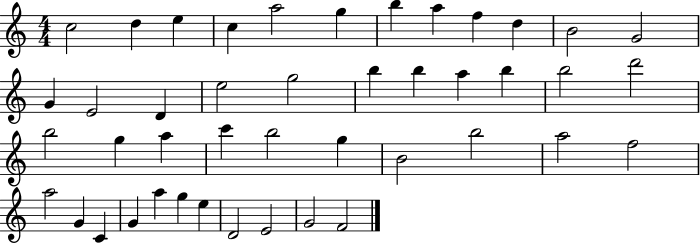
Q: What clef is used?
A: treble